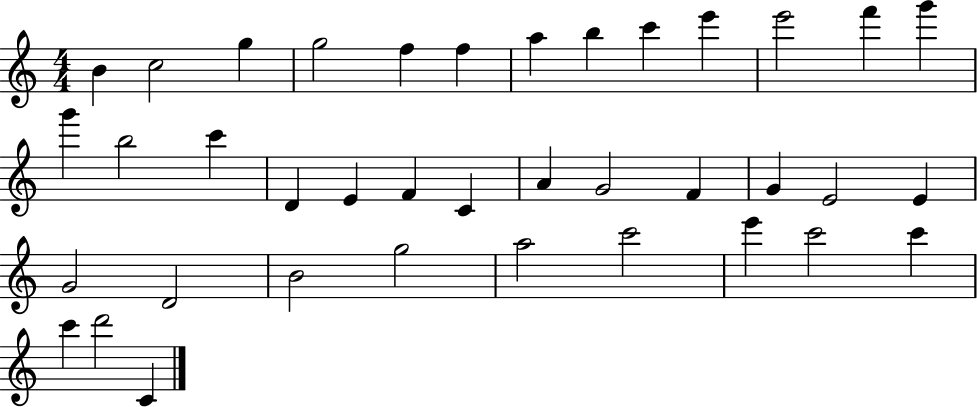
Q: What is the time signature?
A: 4/4